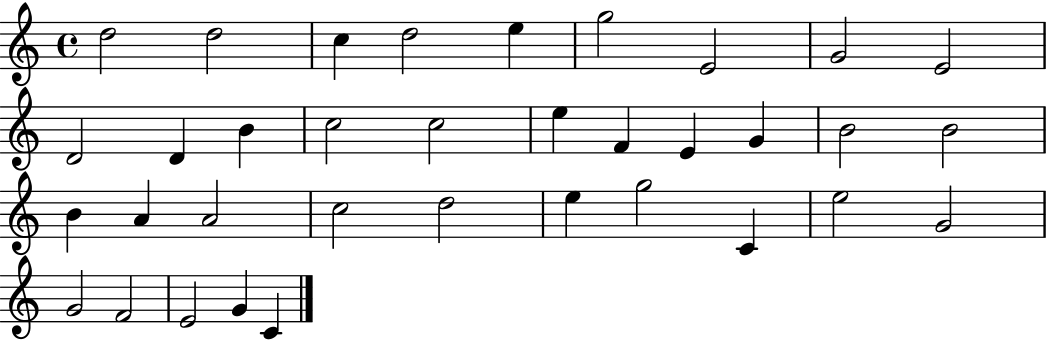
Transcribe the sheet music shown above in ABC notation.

X:1
T:
M:C
L:1/8
K:C
d4 d4 | c2 d4 e2 | g4 E4 | G4 E4 |
D4 D2 B2 | c4 c4 | e2 F2 E2 G2 | B4 B4 |
B2 A2 A4 | c4 d4 | e2 g4 C2 | e4 G4 |
G4 F4 | E4 G2 C2 |]